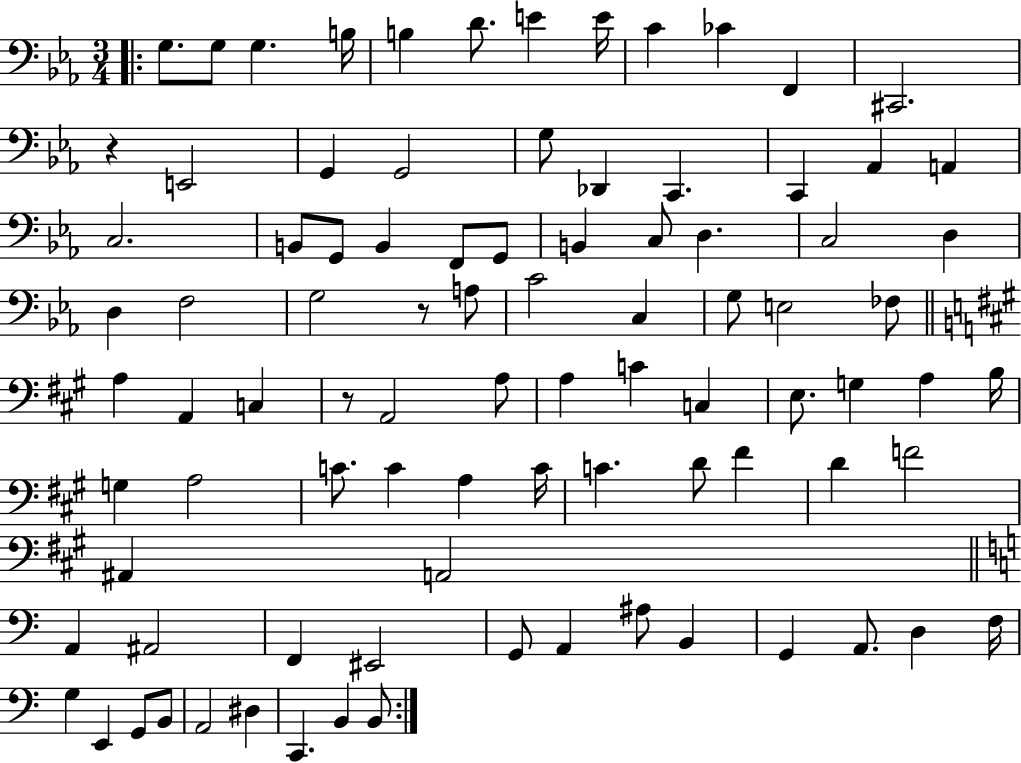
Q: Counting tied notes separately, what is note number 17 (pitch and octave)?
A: Db2